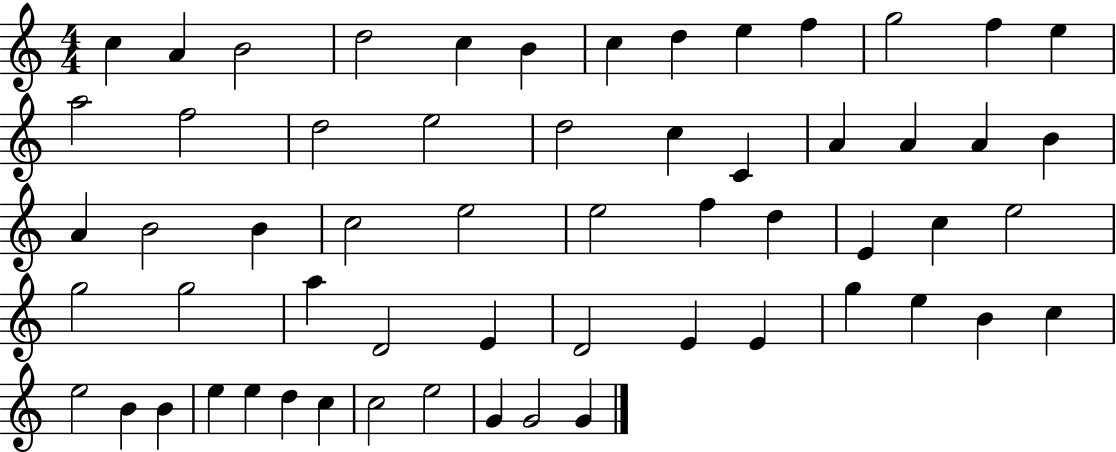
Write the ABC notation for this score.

X:1
T:
M:4/4
L:1/8
K:C
c2 A2 B4 | d4 c2 B2 | c2 d2 e2 f2 | g4 f2 e2 |
a4 f4 | d4 e4 | d4 c2 C2 | A2 A2 A2 B2 |
A2 B4 B2 | c4 e4 | e4 f2 d2 | E2 c2 e4 |
g4 g4 | a2 D4 E2 | D4 E2 E2 | g2 e2 B2 c2 |
e4 B2 B2 | e2 e2 d2 c2 | c4 e4 | G2 G4 G2 |]